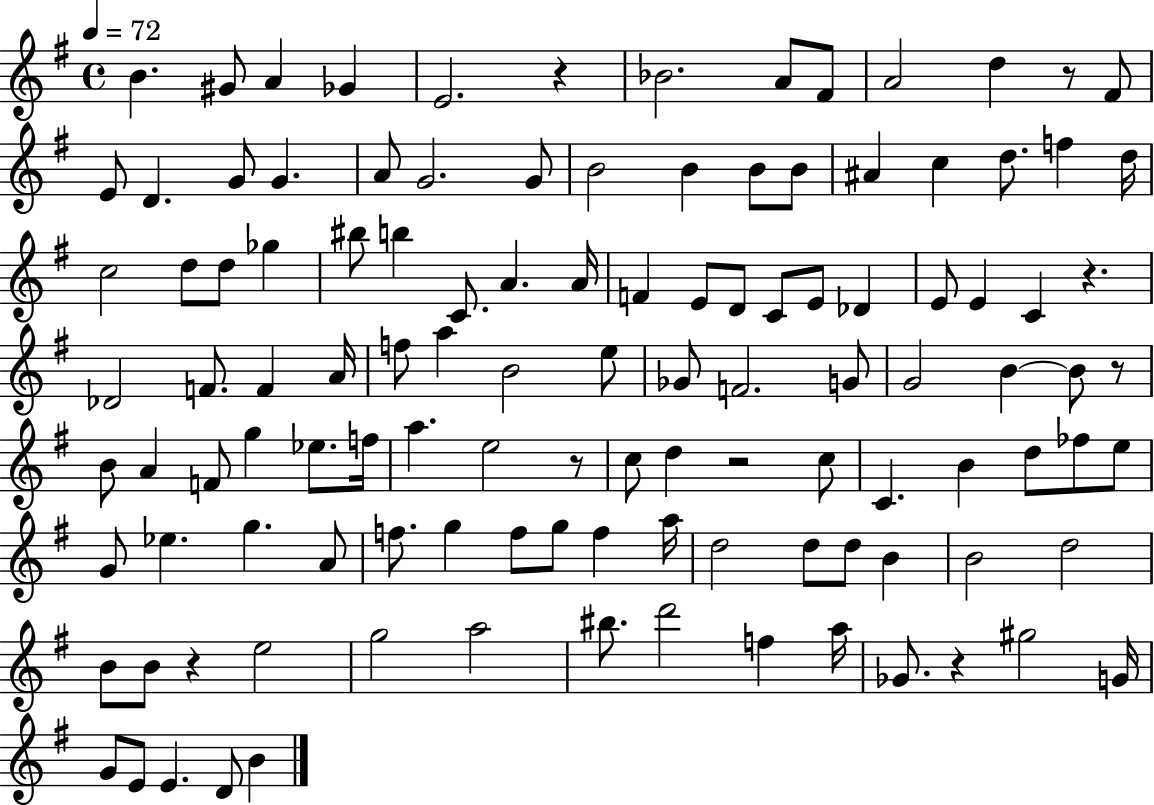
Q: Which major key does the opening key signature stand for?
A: G major